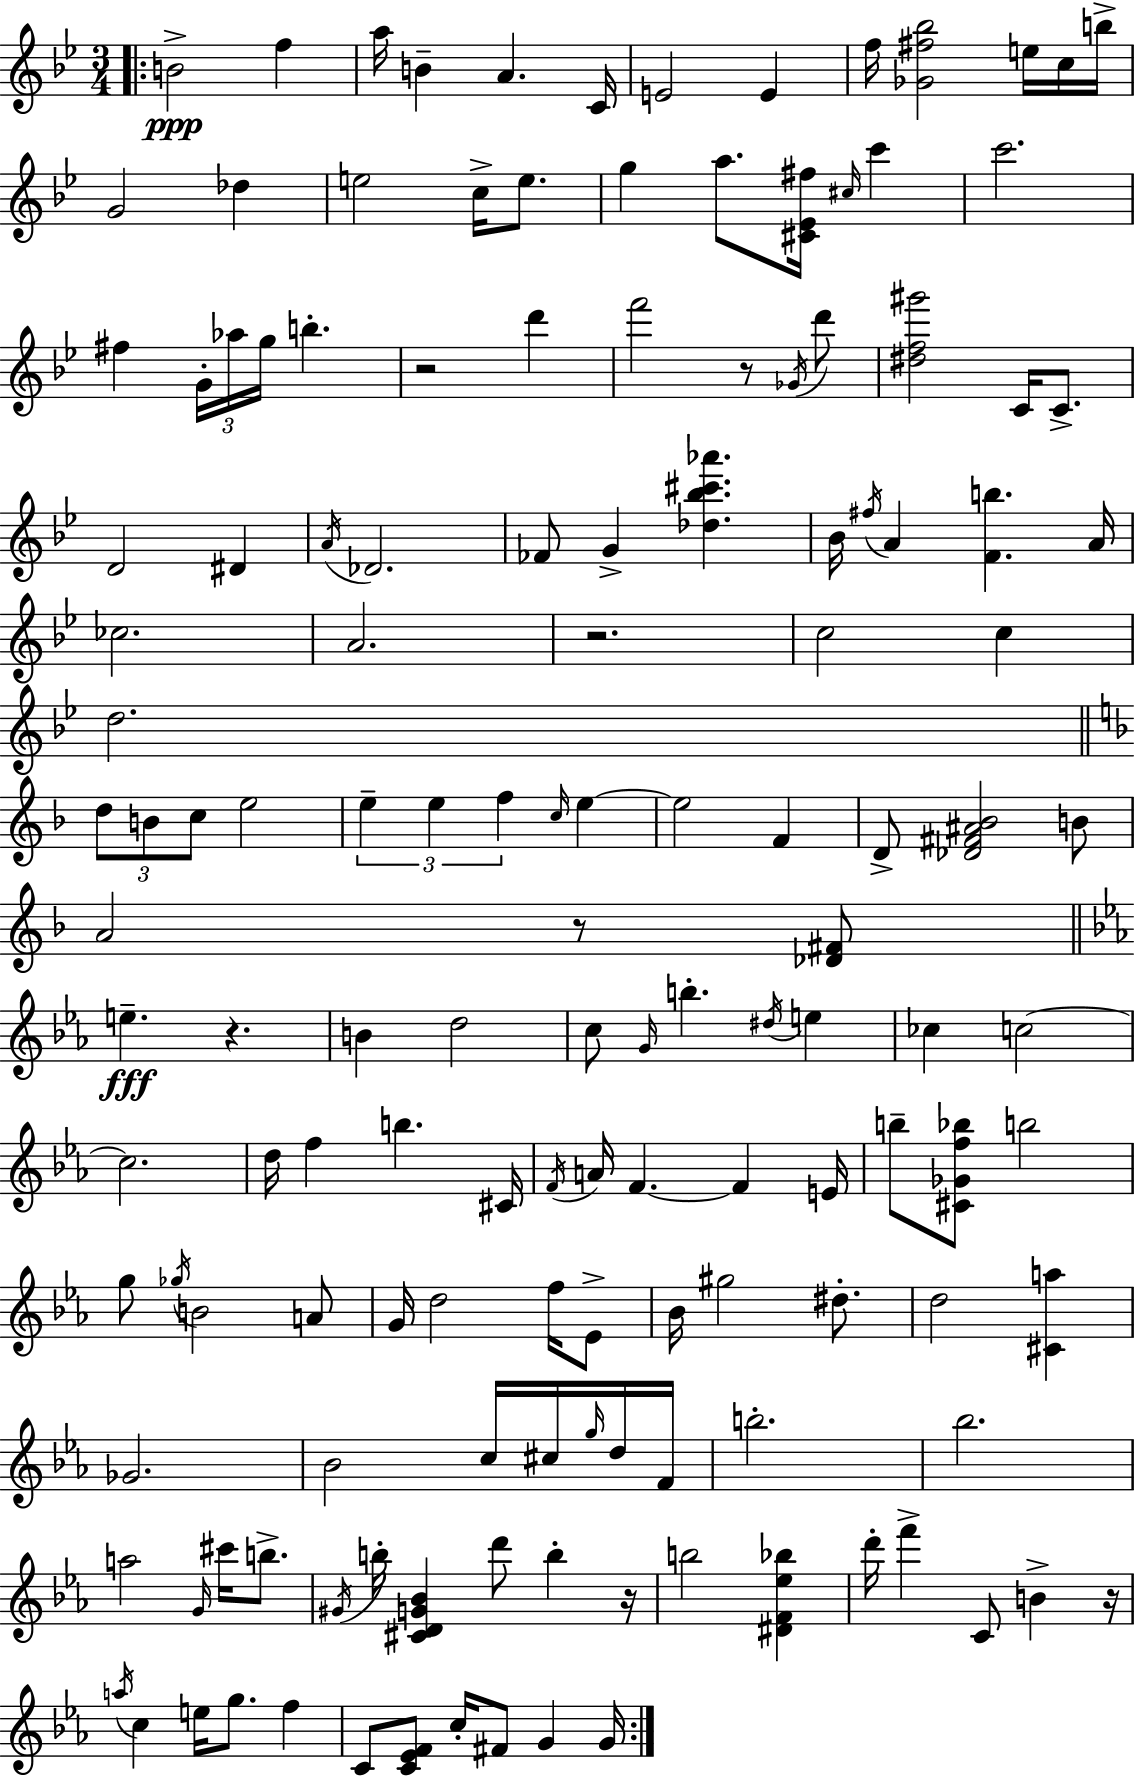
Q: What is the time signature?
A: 3/4